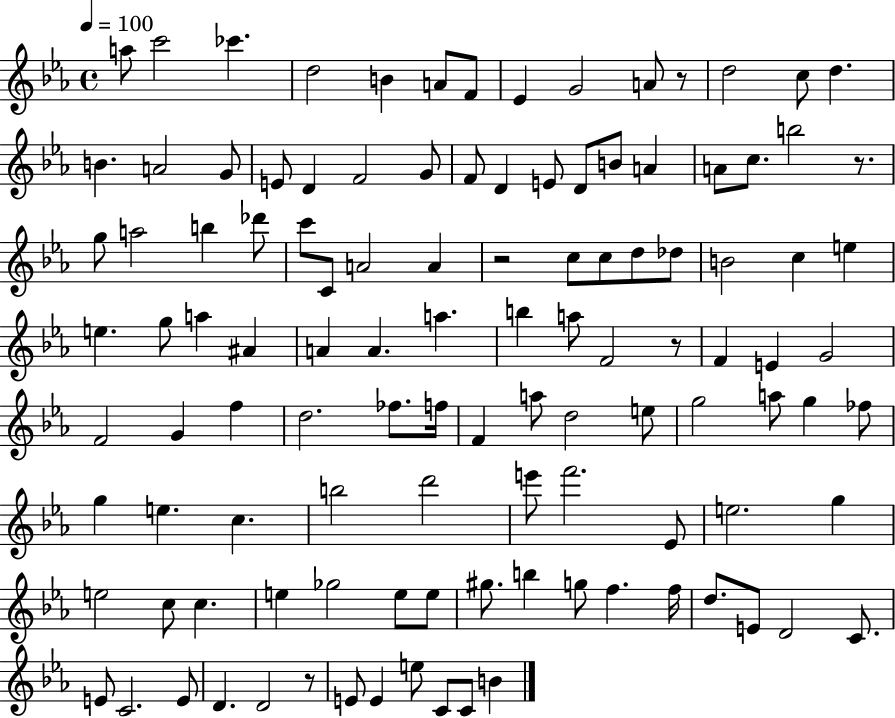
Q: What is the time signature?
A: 4/4